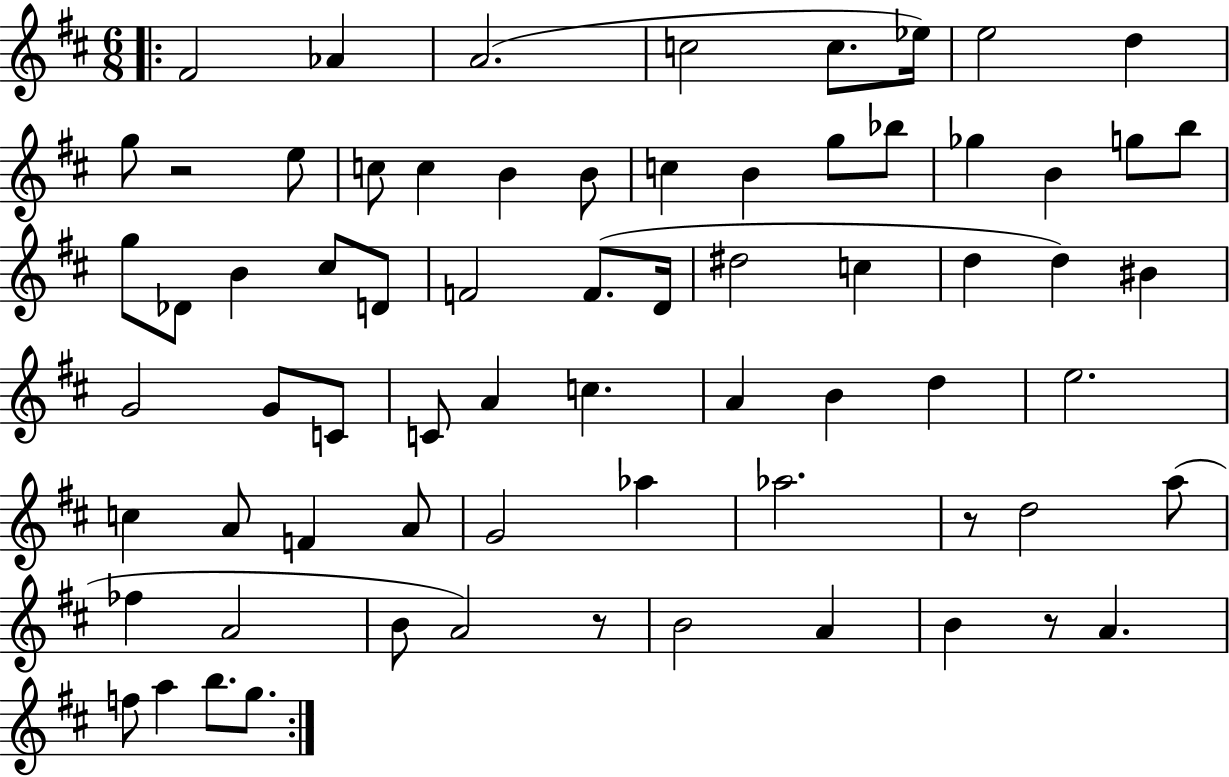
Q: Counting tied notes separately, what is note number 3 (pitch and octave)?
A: A4